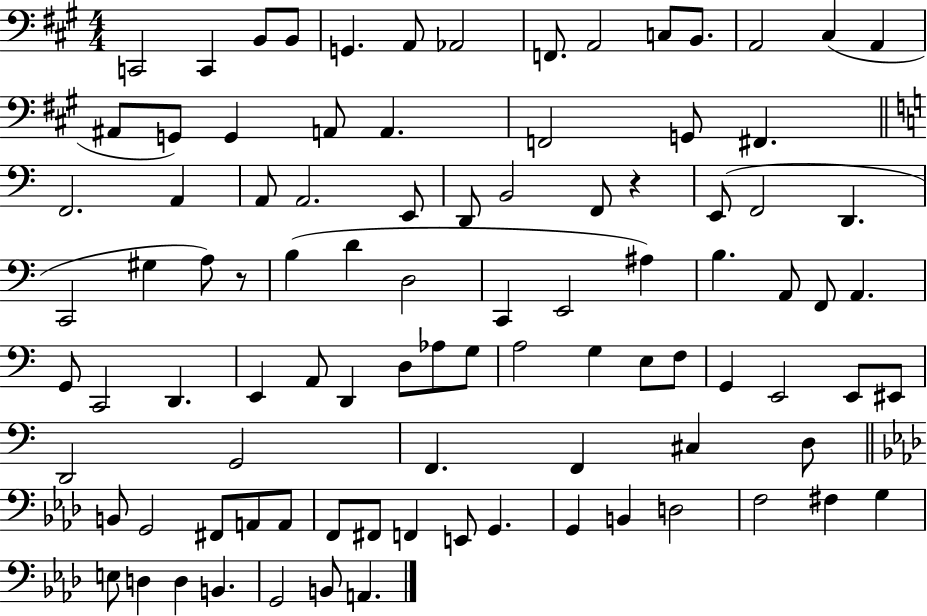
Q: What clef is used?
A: bass